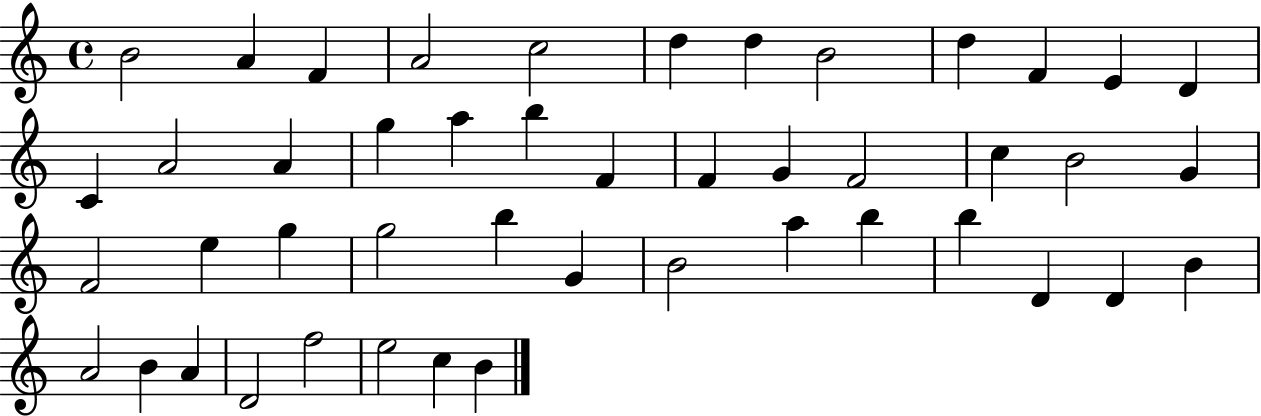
B4/h A4/q F4/q A4/h C5/h D5/q D5/q B4/h D5/q F4/q E4/q D4/q C4/q A4/h A4/q G5/q A5/q B5/q F4/q F4/q G4/q F4/h C5/q B4/h G4/q F4/h E5/q G5/q G5/h B5/q G4/q B4/h A5/q B5/q B5/q D4/q D4/q B4/q A4/h B4/q A4/q D4/h F5/h E5/h C5/q B4/q